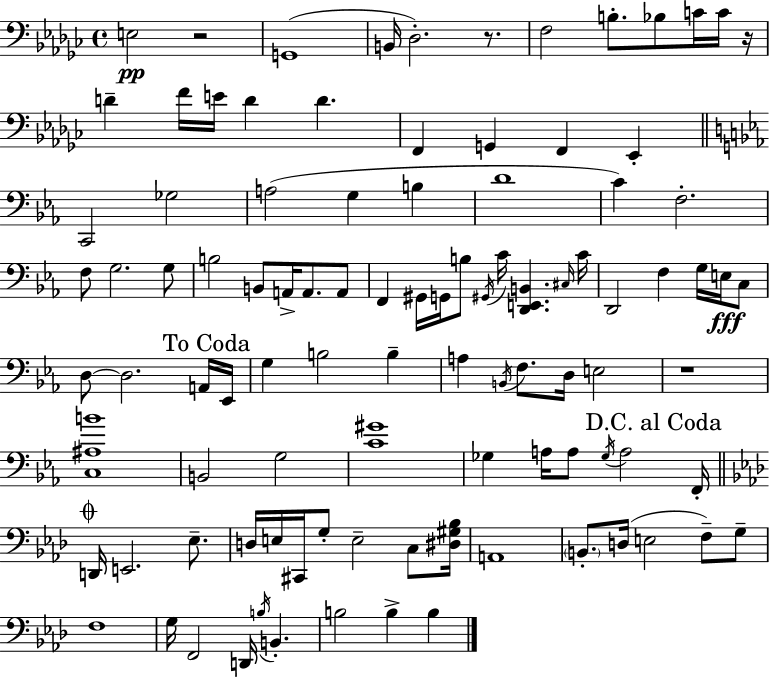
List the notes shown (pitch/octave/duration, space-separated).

E3/h R/h G2/w B2/s Db3/h. R/e. F3/h B3/e. Bb3/e C4/s C4/s R/s D4/q F4/s E4/s D4/q D4/q. F2/q G2/q F2/q Eb2/q C2/h Gb3/h A3/h G3/q B3/q D4/w C4/q F3/h. F3/e G3/h. G3/e B3/h B2/e A2/s A2/e. A2/e F2/q G#2/s G2/s B3/e {G#2/s} C4/s [D2,E2,B2]/q. {C#3/s} C4/s D2/h F3/q G3/s E3/s C3/e D3/e D3/h. A2/s Eb2/s G3/q B3/h B3/q A3/q {B2/s} F3/e. D3/s E3/h R/w [C3,A#3,B4]/w B2/h G3/h [C4,G#4]/w Gb3/q A3/s A3/e {Gb3/s} A3/h F2/s D2/s E2/h. Eb3/e. D3/s E3/s C#2/s G3/e E3/h C3/e [D#3,G#3,Bb3]/s A2/w B2/e. D3/s E3/h F3/e G3/e F3/w G3/s F2/h D2/s {B3/s} B2/q. B3/h B3/q B3/q